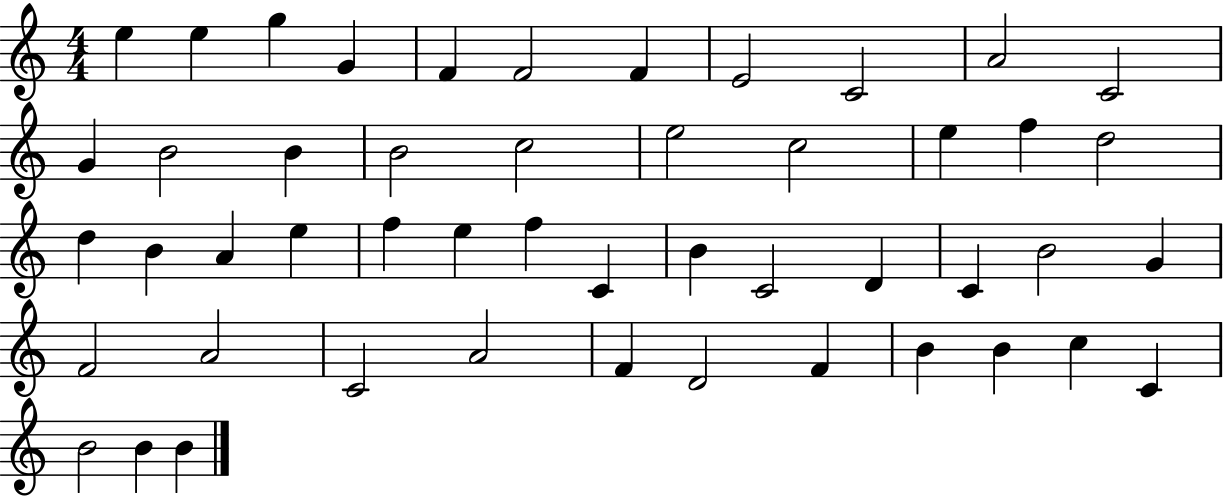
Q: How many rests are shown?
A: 0